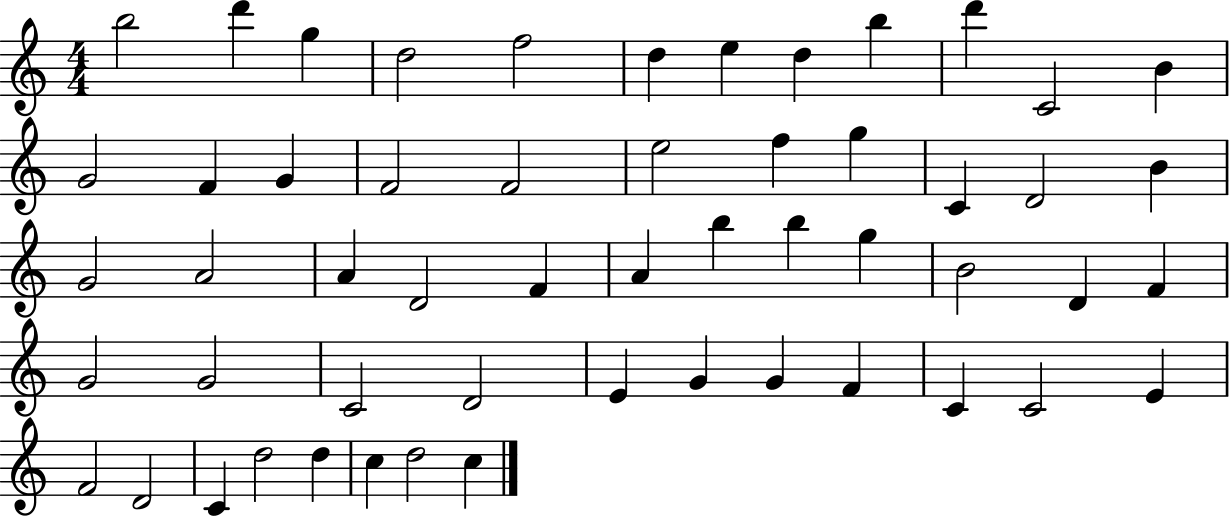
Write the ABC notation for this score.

X:1
T:
M:4/4
L:1/8
K:C
b4 d'2 g2 | d4 f4 | d2 e2 d2 b2 | d'2 C4 B2 |
G4 F2 G2 | F4 F4 | e4 f2 g2 | C2 D4 B2 |
G4 A4 | A2 D4 F2 | A2 b2 b2 g2 | B4 D2 F2 |
G4 G4 | C4 D4 | E2 G2 G2 F2 | C2 C4 E2 |
F4 D4 | C2 d4 d2 | c2 d4 c2 |]